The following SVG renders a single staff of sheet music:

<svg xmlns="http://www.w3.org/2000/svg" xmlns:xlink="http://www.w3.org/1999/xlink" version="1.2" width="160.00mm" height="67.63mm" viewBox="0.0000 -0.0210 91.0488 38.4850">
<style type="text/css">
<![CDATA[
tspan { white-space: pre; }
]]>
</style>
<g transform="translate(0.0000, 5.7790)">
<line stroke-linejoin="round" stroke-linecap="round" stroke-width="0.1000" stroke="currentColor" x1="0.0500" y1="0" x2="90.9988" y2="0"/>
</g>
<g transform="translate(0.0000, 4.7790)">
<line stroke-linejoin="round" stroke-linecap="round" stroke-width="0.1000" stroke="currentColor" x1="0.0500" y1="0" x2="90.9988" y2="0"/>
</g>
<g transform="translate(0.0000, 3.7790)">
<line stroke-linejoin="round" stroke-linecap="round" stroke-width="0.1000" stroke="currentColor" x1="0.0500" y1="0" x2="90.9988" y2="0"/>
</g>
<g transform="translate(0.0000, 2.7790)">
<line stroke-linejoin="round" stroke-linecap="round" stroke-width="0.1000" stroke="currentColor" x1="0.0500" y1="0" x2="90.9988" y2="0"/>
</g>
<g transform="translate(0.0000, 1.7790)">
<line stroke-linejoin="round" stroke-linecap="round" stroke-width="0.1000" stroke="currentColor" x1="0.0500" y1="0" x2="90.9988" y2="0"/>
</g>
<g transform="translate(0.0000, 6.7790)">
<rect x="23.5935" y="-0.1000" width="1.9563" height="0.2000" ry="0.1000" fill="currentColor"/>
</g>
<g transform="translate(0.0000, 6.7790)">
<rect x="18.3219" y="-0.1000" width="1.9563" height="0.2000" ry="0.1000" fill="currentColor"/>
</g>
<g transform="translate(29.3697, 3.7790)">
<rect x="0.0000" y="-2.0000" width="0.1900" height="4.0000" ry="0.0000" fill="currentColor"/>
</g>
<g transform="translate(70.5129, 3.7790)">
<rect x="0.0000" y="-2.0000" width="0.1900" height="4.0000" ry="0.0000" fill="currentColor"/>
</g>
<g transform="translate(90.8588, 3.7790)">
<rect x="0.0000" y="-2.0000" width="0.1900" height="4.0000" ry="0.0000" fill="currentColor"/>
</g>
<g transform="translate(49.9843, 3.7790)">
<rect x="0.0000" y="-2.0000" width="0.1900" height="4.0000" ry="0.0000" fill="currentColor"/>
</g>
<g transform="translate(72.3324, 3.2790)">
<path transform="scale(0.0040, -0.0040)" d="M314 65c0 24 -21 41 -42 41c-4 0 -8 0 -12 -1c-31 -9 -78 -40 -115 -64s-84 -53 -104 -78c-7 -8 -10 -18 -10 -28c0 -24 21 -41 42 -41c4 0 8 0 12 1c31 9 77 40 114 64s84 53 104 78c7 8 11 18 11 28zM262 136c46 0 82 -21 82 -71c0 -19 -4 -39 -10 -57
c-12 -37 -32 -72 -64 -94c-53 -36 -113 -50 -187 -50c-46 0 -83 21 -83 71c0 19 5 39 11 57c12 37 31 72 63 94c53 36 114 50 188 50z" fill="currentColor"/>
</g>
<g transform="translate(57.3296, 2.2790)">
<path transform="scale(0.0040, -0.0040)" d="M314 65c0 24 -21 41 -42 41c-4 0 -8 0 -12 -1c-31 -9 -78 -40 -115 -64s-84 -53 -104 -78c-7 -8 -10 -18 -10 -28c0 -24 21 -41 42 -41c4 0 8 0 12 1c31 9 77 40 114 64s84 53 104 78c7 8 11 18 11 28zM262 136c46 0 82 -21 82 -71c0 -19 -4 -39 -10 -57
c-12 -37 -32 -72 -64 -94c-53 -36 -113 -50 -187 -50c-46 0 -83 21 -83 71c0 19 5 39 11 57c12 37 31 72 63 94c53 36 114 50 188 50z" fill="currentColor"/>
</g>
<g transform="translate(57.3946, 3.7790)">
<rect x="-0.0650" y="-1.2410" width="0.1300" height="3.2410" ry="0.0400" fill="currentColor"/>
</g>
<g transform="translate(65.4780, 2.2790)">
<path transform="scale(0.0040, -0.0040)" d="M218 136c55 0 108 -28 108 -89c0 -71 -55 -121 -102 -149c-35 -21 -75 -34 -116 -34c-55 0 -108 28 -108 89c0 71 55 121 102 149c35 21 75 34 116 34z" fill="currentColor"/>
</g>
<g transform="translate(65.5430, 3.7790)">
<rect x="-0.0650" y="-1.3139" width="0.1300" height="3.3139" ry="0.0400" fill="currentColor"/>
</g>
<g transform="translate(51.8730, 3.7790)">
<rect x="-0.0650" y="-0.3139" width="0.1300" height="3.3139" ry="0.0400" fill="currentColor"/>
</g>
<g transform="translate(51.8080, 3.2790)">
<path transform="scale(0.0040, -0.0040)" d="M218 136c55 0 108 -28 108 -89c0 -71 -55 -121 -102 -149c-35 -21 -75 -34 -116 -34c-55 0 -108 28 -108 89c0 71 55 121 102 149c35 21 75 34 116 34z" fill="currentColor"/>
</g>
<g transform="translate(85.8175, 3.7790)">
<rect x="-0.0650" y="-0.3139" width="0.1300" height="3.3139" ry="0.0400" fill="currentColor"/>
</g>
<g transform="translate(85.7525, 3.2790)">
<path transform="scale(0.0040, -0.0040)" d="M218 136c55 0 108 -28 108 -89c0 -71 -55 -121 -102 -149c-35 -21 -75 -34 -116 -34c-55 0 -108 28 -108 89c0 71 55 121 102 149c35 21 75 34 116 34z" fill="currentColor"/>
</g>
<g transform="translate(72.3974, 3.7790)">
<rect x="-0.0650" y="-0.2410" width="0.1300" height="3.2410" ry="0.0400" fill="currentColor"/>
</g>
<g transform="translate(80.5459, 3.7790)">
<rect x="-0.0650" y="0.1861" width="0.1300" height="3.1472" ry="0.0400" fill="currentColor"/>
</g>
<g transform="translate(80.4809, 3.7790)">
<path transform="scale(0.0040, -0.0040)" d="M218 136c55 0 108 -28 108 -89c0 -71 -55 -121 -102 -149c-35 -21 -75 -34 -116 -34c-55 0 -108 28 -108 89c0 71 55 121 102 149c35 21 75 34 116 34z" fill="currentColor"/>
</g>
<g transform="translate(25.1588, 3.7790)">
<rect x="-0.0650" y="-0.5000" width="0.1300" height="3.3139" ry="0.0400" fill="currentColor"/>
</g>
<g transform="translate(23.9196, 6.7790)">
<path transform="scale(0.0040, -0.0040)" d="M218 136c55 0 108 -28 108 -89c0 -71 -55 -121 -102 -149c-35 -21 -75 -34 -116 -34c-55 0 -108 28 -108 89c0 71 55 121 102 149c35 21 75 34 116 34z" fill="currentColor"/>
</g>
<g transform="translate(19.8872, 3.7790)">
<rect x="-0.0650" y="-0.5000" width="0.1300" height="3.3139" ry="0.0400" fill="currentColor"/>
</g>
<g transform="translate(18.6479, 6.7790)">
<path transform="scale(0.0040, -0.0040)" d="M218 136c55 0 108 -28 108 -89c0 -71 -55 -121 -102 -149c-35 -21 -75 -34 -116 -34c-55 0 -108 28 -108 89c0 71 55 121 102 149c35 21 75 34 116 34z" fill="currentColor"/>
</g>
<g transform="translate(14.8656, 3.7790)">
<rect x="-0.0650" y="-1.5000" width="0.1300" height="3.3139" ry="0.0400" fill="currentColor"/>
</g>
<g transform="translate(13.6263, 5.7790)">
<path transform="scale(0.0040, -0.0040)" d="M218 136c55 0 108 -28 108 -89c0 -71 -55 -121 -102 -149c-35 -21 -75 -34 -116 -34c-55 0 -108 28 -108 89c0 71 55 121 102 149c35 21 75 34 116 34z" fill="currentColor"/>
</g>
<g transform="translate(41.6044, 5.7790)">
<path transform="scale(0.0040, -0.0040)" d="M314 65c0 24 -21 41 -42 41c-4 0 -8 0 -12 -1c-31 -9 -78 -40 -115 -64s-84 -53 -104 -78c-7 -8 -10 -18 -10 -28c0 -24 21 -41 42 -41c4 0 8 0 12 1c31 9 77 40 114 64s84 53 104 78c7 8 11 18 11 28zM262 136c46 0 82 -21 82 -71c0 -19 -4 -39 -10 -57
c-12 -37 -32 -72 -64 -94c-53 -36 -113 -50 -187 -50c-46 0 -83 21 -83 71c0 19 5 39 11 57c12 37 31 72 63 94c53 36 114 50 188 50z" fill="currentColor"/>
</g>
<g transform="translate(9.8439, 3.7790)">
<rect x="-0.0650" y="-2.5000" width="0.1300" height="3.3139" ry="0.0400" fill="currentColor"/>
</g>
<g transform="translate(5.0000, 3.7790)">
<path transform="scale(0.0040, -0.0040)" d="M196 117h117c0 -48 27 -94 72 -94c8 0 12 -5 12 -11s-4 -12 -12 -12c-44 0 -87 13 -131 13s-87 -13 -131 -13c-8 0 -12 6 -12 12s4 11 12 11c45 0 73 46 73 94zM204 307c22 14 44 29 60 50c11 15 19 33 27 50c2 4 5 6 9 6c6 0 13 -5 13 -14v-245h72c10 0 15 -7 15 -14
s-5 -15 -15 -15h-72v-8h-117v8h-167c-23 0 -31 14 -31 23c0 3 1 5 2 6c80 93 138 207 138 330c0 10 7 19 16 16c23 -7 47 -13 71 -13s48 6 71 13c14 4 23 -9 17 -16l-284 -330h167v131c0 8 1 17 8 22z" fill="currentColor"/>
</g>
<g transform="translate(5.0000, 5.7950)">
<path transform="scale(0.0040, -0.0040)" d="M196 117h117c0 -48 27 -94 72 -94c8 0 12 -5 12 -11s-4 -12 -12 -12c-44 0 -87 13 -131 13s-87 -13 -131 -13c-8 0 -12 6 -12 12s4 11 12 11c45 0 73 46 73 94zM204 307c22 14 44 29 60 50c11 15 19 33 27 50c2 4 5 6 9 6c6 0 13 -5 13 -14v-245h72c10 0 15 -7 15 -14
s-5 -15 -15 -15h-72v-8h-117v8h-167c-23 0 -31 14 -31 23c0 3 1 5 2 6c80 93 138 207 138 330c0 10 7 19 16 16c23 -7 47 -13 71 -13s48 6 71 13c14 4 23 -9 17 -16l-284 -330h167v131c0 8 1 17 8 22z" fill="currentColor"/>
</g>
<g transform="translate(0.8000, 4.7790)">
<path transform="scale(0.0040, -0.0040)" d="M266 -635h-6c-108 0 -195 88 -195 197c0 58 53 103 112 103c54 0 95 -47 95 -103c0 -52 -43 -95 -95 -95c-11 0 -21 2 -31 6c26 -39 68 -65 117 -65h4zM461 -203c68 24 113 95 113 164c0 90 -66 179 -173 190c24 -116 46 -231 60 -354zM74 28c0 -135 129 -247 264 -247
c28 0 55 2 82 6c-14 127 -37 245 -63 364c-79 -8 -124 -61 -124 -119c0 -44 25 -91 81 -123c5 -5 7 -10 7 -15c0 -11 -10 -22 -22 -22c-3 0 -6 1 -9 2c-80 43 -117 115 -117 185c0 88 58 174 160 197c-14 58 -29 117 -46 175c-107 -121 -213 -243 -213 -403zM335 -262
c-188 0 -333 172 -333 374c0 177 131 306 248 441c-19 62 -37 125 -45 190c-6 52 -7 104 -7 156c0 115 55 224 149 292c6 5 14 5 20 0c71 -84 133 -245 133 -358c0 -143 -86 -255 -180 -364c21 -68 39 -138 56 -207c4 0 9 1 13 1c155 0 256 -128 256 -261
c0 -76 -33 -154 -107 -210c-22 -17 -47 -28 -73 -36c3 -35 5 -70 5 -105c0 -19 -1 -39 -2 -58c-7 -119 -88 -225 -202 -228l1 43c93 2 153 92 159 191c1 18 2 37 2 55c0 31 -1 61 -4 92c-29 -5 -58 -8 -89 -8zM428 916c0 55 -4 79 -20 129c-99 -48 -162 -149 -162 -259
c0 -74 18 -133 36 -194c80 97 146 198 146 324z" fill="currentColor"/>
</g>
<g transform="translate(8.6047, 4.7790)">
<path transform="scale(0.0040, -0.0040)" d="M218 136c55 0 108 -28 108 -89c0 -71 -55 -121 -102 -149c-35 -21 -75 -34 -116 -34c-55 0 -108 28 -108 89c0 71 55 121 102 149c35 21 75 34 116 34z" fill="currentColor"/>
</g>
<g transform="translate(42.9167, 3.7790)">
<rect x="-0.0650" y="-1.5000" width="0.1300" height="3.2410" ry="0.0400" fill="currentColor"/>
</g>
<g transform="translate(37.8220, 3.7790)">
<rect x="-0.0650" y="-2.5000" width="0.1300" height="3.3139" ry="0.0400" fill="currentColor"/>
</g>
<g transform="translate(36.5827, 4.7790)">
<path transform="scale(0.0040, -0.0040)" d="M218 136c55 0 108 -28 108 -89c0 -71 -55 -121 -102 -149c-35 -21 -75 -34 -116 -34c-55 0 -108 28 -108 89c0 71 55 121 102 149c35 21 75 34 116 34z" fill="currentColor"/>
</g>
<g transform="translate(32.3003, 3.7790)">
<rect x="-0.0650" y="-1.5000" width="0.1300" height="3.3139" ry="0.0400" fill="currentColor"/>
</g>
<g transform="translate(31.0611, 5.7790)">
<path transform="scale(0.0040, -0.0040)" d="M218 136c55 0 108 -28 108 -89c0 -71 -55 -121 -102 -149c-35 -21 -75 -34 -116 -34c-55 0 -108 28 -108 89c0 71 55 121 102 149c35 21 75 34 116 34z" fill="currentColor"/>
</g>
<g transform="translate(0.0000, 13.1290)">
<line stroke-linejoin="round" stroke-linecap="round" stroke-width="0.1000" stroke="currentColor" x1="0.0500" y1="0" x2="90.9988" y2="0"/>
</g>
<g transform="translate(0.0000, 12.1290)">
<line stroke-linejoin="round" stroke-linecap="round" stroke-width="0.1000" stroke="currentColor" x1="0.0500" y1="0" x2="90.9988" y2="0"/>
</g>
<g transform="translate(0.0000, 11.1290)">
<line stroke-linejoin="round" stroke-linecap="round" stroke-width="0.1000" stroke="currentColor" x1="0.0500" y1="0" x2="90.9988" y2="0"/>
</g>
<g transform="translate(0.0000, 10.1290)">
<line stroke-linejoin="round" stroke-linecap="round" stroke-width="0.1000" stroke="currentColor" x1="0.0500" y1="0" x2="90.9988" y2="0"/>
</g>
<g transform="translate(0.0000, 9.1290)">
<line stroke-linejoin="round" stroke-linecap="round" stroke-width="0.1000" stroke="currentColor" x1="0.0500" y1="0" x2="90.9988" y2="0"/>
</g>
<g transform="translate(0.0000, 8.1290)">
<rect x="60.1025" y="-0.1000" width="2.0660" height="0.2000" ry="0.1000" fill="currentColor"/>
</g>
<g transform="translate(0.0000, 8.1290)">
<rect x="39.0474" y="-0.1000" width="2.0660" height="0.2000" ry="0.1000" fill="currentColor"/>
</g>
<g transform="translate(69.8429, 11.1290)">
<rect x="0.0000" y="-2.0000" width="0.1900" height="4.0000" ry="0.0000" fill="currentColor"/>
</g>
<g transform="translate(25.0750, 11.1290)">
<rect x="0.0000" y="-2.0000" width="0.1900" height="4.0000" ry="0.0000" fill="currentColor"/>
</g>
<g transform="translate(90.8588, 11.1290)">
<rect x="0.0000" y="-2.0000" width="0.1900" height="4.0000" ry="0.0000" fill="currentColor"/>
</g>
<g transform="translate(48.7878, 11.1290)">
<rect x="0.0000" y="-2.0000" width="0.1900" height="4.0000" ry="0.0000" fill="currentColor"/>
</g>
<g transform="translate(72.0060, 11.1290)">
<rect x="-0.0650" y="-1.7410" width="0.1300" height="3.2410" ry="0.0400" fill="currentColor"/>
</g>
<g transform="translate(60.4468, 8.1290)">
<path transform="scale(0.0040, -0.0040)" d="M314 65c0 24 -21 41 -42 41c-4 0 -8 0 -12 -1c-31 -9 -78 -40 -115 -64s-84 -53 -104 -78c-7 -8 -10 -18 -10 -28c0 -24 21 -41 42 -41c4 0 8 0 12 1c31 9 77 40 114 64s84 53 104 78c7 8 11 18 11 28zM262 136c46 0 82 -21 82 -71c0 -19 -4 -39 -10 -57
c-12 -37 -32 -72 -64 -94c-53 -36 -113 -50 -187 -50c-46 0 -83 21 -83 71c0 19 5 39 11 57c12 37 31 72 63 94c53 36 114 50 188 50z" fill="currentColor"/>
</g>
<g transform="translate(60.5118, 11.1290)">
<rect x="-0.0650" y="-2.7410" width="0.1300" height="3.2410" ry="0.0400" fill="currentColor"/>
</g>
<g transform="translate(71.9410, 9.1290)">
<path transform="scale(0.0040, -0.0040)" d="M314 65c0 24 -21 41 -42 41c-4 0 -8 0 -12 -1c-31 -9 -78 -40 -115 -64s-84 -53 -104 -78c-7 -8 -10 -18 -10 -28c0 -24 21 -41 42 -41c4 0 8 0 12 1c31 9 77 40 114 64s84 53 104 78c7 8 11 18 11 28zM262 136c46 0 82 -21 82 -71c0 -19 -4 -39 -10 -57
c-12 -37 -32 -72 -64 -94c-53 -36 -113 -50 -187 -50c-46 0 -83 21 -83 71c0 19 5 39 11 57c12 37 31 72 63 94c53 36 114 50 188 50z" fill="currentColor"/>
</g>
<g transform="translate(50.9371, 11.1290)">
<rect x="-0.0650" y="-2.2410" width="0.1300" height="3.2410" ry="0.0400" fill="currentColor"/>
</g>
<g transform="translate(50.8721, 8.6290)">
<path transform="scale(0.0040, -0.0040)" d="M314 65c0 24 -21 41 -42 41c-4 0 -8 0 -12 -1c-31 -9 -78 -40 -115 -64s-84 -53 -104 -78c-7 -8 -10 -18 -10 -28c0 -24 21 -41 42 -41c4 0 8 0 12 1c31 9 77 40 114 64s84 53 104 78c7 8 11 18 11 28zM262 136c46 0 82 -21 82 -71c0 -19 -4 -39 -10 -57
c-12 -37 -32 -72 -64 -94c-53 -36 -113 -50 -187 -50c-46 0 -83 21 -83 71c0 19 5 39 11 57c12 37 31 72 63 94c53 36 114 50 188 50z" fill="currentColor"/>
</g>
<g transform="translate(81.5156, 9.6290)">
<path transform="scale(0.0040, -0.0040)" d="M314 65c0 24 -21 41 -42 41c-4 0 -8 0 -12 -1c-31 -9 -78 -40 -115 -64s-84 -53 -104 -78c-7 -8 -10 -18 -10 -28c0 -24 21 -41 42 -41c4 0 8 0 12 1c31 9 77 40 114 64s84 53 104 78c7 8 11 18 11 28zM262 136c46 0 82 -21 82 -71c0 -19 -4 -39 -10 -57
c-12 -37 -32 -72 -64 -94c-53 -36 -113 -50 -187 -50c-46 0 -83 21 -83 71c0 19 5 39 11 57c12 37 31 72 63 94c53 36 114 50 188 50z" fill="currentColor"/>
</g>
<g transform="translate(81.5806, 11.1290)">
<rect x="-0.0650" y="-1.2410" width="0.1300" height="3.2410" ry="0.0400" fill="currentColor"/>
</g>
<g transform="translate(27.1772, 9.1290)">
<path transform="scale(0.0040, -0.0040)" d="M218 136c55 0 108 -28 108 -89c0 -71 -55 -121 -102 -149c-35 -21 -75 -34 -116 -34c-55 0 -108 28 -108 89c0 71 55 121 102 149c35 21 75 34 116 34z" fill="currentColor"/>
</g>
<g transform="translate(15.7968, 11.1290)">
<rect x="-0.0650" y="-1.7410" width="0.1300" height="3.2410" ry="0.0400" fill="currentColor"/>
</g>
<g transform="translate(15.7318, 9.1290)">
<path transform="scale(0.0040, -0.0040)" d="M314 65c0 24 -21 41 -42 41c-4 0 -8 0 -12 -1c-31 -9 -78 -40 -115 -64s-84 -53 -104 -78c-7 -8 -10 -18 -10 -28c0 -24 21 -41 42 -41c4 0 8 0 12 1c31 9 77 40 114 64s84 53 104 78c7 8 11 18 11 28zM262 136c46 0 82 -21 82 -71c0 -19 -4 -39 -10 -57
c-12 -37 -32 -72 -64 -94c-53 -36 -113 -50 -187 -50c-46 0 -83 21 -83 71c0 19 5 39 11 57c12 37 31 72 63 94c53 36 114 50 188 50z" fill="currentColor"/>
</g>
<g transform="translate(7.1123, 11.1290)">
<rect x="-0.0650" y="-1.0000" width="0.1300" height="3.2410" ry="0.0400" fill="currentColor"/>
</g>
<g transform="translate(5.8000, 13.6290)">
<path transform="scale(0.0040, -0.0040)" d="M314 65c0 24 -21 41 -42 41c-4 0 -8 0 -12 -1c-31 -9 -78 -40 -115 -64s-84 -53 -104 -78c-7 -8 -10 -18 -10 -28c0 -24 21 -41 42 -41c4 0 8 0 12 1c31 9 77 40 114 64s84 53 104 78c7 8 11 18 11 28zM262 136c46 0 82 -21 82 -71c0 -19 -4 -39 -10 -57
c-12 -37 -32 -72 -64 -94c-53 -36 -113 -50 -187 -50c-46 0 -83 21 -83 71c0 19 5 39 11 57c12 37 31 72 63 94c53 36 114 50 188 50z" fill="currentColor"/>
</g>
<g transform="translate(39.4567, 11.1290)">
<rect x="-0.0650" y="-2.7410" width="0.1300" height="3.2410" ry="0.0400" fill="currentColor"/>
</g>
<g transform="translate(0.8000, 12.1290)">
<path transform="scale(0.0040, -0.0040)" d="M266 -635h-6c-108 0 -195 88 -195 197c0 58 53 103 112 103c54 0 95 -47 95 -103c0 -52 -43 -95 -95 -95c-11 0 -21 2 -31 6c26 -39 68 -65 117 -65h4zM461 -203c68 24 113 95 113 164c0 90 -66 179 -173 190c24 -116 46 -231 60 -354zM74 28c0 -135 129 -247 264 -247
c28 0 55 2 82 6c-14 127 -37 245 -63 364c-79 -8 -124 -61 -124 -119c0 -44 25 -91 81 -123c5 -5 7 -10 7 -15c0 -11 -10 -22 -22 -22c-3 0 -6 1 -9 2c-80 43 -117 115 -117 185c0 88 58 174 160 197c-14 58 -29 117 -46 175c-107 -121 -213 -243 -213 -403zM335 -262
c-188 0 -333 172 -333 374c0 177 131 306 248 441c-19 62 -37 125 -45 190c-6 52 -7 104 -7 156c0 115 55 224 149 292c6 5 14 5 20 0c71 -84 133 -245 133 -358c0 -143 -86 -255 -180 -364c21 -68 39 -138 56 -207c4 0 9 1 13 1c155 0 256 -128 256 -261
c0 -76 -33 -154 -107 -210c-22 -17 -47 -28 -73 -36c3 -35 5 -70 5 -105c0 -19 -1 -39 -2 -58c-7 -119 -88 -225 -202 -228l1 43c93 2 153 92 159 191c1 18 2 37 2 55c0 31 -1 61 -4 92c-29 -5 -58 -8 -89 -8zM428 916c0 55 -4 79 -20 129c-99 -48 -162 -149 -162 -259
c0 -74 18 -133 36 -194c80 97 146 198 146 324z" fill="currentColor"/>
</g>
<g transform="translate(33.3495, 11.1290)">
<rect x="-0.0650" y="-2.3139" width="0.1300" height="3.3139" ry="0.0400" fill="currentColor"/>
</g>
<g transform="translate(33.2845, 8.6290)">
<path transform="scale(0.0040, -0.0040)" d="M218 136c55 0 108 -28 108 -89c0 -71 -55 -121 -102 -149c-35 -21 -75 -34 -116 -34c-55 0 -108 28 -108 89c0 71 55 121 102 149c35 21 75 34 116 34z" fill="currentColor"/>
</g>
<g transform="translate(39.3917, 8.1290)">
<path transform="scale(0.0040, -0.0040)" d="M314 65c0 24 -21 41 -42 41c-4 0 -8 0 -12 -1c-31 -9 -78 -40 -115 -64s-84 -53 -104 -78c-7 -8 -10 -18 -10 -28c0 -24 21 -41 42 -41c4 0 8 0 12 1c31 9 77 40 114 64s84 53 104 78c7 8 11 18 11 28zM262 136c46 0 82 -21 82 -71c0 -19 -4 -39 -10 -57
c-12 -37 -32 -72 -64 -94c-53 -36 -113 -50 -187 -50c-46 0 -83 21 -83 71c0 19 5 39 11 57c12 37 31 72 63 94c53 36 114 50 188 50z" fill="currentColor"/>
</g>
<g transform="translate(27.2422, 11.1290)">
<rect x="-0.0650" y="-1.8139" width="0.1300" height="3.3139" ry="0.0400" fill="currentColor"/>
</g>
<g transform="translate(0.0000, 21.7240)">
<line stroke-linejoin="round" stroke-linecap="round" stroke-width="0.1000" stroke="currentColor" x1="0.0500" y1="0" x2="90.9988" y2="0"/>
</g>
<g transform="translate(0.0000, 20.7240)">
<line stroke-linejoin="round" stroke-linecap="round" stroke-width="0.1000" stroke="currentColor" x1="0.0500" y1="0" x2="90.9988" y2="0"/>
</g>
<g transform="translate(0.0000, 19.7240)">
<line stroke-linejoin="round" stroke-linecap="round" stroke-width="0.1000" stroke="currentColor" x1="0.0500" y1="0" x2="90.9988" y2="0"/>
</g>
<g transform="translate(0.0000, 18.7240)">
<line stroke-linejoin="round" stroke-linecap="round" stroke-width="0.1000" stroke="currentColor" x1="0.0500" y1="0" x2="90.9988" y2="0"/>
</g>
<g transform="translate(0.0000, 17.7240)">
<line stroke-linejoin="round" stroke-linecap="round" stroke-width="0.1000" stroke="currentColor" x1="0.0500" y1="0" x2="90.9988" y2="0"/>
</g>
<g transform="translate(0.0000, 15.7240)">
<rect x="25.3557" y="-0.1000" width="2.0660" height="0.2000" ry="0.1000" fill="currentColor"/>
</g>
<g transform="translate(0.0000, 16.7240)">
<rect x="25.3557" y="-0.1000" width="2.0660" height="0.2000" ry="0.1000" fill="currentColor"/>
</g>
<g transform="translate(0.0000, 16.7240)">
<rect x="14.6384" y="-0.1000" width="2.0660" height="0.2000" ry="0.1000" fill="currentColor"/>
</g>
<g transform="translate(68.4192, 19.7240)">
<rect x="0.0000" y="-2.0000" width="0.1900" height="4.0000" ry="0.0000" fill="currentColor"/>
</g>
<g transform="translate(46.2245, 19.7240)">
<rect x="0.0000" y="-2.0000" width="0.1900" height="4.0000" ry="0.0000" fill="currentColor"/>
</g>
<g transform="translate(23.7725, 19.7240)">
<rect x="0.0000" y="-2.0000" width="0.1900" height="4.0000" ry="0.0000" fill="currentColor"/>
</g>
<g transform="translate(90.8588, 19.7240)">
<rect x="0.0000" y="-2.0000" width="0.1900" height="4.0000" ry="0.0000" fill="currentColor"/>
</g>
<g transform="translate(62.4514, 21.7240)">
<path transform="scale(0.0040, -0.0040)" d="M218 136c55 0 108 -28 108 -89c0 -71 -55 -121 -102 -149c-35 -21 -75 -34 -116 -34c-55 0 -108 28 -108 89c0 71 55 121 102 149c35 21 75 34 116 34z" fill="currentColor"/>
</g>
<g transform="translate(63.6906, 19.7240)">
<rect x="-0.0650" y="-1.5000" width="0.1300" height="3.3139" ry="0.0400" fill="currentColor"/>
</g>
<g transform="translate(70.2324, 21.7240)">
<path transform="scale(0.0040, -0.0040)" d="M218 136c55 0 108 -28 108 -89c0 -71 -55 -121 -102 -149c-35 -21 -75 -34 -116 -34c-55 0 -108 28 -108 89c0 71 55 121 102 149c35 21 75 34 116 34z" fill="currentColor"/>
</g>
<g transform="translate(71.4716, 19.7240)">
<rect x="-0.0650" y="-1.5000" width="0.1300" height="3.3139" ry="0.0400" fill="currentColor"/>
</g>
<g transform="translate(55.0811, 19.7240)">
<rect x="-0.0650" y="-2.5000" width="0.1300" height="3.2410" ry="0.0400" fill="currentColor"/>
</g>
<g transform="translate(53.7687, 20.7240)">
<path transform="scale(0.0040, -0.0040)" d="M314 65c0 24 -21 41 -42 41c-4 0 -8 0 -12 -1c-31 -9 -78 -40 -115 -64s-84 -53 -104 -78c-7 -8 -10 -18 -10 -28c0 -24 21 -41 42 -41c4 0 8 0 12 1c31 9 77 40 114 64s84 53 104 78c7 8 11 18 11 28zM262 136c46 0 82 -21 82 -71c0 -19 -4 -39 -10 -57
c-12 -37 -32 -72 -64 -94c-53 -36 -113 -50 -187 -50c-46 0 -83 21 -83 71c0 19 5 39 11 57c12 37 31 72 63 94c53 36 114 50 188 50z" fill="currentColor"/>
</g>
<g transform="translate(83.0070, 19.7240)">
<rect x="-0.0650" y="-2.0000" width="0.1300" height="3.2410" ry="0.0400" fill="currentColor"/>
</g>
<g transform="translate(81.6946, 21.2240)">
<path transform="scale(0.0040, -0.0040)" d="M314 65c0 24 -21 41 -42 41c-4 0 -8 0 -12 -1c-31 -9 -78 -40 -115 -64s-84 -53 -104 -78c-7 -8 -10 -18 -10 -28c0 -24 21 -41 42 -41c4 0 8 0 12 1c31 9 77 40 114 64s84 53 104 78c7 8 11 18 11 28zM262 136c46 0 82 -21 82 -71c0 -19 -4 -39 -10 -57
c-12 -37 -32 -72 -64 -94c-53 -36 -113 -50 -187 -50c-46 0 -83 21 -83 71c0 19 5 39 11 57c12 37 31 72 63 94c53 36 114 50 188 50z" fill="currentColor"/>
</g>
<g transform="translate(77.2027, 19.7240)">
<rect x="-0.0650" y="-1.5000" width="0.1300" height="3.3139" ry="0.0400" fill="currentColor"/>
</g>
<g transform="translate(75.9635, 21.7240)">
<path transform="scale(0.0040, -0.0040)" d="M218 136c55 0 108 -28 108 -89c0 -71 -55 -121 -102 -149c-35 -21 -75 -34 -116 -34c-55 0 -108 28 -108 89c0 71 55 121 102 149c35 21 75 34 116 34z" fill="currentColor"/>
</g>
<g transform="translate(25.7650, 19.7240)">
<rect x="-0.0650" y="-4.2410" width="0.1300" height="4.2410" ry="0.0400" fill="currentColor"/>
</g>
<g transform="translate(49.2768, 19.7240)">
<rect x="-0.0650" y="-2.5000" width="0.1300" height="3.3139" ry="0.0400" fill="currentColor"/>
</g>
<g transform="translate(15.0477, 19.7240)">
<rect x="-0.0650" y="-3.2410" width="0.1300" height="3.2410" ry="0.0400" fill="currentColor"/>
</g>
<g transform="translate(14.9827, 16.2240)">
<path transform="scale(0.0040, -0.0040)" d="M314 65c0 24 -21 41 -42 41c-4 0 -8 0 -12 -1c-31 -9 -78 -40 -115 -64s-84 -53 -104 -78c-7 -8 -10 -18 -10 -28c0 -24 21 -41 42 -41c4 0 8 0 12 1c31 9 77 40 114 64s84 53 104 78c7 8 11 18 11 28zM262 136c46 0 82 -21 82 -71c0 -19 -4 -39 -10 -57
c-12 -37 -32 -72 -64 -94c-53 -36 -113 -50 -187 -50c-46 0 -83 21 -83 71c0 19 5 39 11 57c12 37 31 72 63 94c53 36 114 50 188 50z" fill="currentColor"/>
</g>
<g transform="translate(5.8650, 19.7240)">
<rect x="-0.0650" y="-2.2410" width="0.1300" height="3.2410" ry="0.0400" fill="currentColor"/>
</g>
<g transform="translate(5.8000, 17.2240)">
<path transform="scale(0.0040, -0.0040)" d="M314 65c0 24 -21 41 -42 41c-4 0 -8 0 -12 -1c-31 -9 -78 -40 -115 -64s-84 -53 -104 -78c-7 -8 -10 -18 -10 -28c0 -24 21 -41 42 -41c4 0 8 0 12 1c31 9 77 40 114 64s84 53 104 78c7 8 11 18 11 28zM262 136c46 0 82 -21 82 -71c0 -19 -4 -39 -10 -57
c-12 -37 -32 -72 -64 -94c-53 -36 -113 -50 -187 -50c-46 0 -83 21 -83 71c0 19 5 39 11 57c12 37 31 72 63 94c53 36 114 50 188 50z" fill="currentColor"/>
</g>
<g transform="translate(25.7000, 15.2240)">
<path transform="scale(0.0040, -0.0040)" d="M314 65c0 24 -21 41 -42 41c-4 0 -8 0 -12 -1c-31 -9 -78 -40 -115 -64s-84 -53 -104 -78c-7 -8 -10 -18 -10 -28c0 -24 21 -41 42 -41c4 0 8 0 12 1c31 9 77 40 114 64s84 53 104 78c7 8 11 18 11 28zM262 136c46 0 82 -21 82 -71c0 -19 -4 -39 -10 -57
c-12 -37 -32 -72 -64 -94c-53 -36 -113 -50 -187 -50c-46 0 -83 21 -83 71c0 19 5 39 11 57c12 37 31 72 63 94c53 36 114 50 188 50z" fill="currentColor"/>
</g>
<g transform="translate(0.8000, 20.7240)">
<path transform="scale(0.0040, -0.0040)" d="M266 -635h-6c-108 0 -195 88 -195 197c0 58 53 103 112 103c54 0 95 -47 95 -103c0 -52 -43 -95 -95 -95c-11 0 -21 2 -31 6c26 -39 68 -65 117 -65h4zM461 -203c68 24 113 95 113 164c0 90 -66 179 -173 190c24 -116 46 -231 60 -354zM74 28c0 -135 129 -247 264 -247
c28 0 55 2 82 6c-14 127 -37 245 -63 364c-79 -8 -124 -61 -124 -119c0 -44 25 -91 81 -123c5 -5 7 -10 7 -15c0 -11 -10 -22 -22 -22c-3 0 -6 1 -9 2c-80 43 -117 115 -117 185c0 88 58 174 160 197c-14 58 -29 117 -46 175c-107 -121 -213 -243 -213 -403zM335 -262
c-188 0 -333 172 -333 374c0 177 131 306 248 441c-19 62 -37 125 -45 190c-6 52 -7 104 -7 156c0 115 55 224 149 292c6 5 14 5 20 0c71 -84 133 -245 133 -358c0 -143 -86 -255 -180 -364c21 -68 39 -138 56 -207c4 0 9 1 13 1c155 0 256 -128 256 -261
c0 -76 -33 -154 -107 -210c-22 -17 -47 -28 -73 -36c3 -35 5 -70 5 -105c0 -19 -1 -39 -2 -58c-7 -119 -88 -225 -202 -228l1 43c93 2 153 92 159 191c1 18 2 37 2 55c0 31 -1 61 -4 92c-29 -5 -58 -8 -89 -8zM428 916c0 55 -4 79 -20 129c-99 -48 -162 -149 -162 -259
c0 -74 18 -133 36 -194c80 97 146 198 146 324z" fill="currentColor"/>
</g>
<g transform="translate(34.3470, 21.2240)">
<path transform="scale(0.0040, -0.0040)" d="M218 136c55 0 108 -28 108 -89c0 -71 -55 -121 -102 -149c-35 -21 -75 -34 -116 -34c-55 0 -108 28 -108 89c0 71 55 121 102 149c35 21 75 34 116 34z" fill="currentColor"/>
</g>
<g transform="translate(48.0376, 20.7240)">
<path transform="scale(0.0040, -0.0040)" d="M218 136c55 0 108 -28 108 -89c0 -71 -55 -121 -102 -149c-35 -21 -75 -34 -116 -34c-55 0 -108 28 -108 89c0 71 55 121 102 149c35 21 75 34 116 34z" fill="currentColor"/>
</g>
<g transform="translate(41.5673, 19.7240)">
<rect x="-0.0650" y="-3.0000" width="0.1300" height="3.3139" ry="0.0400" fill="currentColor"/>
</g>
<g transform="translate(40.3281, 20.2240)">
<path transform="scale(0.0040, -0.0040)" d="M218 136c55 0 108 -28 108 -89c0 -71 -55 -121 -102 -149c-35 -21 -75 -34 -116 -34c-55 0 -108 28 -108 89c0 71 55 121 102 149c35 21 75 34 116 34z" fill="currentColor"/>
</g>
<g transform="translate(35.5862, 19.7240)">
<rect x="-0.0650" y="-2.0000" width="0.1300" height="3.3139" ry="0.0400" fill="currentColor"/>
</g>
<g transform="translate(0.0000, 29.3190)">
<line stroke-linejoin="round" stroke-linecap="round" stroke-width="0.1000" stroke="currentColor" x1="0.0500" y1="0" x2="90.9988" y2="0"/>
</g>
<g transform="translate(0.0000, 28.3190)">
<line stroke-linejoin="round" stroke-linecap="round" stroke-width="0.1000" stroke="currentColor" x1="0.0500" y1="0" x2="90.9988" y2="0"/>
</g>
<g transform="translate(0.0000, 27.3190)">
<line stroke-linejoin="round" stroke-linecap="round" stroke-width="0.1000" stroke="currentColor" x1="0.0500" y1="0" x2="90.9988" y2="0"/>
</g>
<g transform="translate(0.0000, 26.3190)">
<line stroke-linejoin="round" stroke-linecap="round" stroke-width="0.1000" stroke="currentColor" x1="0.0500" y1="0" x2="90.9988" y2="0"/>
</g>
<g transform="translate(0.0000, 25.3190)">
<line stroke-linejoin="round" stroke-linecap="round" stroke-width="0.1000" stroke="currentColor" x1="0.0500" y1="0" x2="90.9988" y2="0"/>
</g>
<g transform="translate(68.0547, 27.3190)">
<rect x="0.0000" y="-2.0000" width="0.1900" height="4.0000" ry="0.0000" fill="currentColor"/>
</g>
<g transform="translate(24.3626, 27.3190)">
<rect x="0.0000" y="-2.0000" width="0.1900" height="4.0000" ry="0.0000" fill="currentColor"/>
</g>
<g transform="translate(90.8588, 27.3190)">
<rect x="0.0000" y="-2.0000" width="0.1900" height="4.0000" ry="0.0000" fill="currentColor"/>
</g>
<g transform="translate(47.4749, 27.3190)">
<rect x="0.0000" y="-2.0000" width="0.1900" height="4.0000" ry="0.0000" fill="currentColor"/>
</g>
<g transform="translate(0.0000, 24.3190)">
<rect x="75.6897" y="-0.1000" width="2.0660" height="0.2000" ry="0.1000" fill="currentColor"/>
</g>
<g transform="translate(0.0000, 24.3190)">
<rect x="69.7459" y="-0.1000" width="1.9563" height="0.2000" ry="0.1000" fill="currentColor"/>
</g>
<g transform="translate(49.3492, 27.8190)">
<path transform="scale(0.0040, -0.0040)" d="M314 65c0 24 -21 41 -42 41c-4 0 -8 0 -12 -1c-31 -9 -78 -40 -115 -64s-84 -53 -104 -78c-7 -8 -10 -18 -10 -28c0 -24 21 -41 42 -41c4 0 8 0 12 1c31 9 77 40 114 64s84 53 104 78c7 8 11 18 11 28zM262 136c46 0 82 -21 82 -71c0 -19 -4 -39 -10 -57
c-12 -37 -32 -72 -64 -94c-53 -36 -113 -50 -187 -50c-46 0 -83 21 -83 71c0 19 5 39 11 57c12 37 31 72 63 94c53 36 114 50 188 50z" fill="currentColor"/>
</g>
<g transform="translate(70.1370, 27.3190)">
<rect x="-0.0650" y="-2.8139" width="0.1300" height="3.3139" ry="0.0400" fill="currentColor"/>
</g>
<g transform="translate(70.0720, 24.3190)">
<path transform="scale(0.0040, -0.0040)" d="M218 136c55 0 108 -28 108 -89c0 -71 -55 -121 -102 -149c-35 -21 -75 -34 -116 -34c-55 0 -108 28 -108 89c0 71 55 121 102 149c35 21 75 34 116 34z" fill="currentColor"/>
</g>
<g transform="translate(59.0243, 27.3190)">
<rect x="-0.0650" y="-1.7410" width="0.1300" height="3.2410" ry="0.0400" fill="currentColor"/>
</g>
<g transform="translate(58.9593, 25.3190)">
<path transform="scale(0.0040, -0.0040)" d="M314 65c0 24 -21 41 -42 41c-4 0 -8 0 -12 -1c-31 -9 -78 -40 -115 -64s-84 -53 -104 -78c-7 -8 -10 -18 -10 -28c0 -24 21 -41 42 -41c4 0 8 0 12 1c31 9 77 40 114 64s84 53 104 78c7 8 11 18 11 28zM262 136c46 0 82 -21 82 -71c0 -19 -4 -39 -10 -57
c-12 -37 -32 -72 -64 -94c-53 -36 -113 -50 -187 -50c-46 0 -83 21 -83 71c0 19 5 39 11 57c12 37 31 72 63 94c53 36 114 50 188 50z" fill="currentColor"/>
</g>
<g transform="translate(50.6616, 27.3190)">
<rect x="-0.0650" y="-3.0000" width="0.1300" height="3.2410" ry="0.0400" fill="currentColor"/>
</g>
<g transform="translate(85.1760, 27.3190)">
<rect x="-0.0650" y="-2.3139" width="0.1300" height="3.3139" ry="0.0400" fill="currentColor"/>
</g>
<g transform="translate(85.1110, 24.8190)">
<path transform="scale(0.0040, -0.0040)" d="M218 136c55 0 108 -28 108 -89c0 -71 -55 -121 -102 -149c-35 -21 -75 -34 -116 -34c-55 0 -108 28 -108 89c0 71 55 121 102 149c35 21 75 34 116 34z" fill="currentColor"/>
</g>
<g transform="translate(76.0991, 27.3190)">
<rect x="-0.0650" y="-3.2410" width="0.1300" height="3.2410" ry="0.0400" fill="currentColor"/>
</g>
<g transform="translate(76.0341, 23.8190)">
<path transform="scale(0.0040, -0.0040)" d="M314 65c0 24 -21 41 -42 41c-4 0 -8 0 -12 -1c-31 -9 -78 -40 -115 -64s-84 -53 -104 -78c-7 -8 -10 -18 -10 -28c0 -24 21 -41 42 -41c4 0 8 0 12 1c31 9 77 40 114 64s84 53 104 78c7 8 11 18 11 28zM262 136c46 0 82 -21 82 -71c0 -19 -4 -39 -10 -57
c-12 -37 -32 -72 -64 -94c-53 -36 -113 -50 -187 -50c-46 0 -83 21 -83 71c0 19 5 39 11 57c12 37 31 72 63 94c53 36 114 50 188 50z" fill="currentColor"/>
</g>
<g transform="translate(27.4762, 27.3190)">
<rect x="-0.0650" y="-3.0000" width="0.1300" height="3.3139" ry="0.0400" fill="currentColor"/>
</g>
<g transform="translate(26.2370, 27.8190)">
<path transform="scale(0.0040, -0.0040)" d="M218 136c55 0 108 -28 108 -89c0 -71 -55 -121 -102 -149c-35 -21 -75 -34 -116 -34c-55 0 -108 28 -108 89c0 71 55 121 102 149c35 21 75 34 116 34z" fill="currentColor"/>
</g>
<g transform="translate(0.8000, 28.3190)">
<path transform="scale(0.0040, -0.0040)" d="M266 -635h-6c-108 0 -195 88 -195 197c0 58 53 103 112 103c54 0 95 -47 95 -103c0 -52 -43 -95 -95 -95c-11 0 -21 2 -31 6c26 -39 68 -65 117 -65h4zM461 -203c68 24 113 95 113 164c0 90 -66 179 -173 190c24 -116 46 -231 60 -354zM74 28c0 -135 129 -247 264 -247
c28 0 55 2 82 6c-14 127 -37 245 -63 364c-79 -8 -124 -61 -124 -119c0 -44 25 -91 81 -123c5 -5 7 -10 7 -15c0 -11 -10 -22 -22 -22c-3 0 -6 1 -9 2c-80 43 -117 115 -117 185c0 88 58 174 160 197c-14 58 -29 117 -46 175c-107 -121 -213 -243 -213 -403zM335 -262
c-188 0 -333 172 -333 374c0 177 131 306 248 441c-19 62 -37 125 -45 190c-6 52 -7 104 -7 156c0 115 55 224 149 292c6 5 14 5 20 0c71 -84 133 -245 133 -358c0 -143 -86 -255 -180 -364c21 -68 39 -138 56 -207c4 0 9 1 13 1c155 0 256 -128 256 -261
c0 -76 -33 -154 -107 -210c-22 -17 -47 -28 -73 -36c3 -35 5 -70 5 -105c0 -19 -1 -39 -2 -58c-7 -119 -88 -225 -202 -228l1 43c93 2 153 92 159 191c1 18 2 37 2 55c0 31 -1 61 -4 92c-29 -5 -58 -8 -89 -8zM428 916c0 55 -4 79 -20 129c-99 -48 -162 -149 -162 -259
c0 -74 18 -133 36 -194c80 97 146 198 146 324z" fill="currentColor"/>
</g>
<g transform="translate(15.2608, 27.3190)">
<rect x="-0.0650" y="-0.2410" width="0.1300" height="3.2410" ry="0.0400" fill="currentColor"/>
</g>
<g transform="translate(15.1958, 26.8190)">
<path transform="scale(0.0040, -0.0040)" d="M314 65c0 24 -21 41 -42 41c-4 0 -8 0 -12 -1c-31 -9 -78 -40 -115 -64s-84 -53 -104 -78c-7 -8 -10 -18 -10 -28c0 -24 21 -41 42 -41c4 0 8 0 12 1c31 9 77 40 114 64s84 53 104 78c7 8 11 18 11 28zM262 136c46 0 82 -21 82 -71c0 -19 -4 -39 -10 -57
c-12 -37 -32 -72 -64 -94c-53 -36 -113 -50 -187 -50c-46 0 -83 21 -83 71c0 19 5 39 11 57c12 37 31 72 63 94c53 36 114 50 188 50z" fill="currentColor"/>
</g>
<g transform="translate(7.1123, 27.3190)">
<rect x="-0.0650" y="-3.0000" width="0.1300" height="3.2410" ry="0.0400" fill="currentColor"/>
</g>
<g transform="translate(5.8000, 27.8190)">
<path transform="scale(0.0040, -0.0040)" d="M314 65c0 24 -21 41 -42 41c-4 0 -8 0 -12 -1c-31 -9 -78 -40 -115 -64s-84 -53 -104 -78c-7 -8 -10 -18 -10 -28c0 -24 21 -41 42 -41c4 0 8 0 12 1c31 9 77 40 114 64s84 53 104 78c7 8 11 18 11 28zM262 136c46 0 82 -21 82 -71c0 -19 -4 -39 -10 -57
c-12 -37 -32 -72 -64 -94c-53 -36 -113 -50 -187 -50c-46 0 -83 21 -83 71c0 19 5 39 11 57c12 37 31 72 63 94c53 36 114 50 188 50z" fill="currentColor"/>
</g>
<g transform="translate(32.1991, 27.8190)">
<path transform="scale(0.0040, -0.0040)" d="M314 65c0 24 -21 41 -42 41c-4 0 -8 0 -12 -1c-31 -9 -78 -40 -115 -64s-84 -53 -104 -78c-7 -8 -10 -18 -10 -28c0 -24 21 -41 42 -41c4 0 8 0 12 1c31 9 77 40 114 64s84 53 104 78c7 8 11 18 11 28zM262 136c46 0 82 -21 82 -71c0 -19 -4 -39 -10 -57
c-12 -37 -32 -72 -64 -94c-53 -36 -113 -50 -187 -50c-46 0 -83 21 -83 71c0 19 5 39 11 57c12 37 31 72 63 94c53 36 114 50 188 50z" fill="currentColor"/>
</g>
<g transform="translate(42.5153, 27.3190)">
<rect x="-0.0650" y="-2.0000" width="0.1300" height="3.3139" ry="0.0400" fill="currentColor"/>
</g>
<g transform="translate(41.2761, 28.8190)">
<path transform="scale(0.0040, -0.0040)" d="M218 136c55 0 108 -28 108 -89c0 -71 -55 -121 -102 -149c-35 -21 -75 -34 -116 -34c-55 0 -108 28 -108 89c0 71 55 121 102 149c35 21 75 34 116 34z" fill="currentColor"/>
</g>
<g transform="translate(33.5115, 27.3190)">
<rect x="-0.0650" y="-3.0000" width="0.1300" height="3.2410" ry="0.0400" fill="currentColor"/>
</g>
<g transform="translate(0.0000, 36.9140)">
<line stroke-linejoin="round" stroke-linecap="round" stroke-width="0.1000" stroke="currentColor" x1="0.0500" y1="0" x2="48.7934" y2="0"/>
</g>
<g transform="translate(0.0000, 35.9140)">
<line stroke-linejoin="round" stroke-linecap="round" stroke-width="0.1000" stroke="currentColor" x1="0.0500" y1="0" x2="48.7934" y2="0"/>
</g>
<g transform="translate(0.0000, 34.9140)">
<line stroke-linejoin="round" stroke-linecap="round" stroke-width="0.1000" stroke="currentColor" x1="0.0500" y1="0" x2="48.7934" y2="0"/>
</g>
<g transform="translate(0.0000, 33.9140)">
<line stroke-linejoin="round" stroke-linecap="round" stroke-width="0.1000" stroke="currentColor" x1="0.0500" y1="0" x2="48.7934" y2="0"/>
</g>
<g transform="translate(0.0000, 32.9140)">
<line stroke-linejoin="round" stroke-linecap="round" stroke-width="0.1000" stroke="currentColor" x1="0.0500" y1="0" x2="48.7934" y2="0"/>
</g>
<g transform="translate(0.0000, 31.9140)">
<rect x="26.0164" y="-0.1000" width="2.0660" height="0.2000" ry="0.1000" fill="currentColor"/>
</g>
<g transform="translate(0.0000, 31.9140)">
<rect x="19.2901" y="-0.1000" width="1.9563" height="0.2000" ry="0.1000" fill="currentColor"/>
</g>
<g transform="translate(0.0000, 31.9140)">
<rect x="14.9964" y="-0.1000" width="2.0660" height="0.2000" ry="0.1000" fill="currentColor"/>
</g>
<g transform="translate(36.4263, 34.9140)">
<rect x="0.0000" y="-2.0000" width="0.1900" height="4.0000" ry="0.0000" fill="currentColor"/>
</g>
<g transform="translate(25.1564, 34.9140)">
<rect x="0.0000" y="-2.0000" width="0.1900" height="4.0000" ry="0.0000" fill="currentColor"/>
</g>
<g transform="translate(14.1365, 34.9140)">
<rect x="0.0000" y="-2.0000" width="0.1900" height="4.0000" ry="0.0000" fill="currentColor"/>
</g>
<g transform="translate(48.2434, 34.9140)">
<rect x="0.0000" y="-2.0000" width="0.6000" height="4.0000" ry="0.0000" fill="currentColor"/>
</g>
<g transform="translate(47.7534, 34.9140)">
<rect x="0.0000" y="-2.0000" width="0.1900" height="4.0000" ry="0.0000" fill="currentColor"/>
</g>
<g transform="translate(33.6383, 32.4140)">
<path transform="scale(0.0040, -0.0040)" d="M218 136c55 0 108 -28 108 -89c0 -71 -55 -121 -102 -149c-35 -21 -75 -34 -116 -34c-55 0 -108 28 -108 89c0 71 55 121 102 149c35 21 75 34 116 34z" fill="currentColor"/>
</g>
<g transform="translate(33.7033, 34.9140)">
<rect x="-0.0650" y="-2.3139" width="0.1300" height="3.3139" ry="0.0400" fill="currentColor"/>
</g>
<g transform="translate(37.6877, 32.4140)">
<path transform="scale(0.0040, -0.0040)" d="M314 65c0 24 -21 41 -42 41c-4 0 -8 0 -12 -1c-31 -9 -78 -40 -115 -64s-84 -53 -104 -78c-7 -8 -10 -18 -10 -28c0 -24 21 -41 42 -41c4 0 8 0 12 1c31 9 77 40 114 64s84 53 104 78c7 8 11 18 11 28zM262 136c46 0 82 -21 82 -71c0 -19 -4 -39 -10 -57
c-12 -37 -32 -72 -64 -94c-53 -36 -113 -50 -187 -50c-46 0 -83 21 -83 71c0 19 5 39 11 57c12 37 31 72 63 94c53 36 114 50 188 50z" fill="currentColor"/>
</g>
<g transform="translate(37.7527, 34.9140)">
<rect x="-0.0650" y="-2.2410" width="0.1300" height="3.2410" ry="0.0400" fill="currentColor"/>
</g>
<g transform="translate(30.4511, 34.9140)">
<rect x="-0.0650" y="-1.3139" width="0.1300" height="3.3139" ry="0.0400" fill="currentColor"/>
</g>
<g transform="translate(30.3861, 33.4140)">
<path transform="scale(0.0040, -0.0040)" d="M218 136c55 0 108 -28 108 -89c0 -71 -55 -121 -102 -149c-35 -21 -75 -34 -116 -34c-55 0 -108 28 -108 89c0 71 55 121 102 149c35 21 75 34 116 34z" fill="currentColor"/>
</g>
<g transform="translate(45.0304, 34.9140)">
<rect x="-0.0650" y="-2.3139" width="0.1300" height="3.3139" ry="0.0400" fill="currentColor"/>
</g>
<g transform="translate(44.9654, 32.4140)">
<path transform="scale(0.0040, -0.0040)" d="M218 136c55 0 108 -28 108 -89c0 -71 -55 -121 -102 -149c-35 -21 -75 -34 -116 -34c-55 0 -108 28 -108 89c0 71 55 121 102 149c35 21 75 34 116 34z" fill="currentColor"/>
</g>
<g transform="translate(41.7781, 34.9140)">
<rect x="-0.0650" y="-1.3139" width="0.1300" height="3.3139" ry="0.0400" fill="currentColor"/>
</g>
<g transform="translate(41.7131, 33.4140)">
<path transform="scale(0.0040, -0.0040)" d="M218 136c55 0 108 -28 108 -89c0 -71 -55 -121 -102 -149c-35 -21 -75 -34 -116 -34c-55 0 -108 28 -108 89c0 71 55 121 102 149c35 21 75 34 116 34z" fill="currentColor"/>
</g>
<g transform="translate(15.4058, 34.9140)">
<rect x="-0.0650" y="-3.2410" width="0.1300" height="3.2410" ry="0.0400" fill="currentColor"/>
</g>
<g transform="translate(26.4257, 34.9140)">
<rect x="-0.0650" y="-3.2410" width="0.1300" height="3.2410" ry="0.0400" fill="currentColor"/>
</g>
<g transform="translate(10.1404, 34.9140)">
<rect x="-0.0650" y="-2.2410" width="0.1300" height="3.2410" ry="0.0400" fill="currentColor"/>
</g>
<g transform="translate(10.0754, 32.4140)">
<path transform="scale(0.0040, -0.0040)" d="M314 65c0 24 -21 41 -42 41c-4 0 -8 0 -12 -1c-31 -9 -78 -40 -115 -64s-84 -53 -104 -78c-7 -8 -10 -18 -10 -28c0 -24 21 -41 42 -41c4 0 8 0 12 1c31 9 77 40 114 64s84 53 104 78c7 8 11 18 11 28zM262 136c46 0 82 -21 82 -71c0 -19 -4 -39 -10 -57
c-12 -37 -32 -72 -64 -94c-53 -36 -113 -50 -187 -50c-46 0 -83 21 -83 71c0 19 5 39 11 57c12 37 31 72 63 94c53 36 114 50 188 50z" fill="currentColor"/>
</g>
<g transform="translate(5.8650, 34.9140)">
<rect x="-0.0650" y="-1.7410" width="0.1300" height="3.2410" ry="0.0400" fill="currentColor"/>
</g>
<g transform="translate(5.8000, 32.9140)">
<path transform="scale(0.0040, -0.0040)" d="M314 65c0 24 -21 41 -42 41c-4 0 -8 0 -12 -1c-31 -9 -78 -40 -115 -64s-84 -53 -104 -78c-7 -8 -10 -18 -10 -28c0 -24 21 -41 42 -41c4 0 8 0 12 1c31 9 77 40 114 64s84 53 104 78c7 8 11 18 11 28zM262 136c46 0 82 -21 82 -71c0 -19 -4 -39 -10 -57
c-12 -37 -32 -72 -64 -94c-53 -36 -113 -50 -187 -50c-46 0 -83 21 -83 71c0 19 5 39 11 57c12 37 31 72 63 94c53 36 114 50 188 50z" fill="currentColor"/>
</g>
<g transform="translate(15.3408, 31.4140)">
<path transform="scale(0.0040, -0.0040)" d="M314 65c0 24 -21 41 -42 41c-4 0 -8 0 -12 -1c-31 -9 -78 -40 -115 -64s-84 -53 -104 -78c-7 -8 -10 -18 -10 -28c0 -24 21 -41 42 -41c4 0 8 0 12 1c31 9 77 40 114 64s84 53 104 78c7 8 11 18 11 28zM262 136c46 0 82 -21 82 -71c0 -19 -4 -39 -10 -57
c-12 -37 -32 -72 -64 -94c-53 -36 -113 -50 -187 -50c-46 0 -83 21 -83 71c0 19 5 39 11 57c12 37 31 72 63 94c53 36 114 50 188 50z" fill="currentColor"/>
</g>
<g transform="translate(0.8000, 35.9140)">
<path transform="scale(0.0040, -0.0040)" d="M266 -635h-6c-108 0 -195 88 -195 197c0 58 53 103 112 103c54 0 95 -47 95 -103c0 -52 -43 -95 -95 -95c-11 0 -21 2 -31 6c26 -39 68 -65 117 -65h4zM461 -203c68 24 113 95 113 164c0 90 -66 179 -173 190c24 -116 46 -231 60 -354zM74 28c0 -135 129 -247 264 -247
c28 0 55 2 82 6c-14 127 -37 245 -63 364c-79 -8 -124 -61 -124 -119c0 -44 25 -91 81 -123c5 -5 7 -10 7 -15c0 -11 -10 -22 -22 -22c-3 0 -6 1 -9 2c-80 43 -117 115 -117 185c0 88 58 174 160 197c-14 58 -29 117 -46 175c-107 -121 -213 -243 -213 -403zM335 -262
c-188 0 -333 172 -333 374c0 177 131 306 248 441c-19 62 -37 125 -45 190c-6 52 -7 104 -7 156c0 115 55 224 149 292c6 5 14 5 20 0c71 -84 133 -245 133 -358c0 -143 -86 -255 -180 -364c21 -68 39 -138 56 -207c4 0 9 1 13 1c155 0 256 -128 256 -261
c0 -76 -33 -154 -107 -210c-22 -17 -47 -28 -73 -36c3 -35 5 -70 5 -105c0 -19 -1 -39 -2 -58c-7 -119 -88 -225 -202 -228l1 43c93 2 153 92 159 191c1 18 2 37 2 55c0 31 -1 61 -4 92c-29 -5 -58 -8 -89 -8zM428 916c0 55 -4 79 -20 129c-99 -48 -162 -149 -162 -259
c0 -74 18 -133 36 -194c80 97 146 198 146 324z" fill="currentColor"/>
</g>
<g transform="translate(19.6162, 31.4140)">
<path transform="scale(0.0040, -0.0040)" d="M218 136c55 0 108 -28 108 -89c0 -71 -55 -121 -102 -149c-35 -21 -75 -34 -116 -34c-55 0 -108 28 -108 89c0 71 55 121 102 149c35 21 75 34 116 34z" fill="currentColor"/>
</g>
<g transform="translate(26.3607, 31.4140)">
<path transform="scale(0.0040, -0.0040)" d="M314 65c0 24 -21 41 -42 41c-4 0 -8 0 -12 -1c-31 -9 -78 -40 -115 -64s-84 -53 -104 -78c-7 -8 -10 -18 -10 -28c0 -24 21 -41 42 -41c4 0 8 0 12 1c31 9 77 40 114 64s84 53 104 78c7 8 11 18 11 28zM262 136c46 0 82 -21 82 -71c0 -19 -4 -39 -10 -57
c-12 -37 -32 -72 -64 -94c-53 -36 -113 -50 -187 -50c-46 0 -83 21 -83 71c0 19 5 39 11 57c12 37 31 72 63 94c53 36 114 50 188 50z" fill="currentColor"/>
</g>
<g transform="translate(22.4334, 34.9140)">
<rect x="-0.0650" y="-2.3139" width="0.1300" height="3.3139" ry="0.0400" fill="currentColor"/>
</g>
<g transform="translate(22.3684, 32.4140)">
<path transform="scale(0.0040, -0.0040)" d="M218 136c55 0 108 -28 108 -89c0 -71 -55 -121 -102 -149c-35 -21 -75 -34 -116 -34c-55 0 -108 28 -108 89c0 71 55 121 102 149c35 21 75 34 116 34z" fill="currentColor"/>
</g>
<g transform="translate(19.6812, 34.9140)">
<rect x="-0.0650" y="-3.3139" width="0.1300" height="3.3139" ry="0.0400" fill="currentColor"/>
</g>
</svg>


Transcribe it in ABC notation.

X:1
T:
M:4/4
L:1/8
K:C
G2 E2 C2 C2 | E2 G2 E4 | c2 e4 e2 | c4 B2 c2 |
D4 f4 | f2 g2 a4 | g4 a4 | f4 e4 |
g4 b4 | d'4 F2 A2 | G2 G4 E2 | E2 E2 F4 |
A4 c4 | A2 A4 F2 | A4 f4 | a2 b4 g2 |
f4 g4 | b4 b2 g2 | b4 e2 g2 | g4 e2 g2 |]